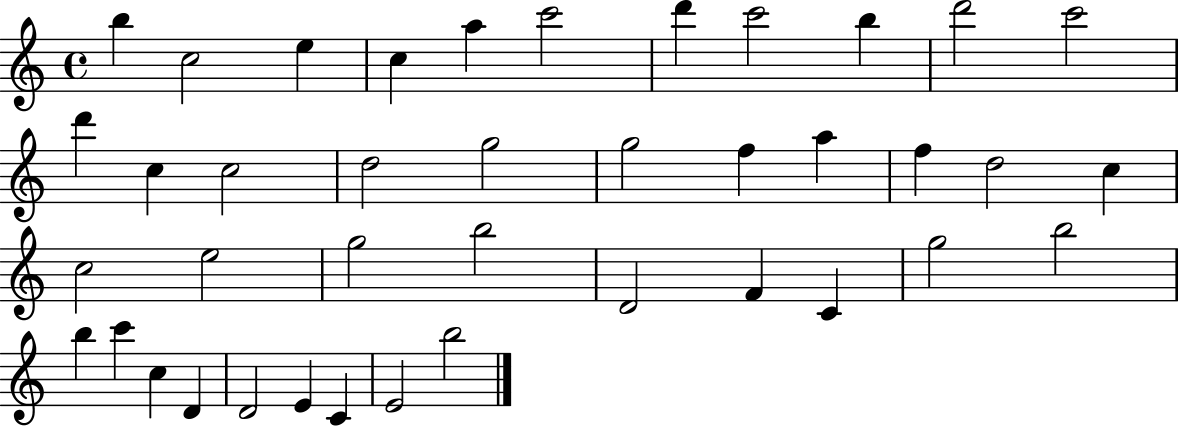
{
  \clef treble
  \time 4/4
  \defaultTimeSignature
  \key c \major
  b''4 c''2 e''4 | c''4 a''4 c'''2 | d'''4 c'''2 b''4 | d'''2 c'''2 | \break d'''4 c''4 c''2 | d''2 g''2 | g''2 f''4 a''4 | f''4 d''2 c''4 | \break c''2 e''2 | g''2 b''2 | d'2 f'4 c'4 | g''2 b''2 | \break b''4 c'''4 c''4 d'4 | d'2 e'4 c'4 | e'2 b''2 | \bar "|."
}